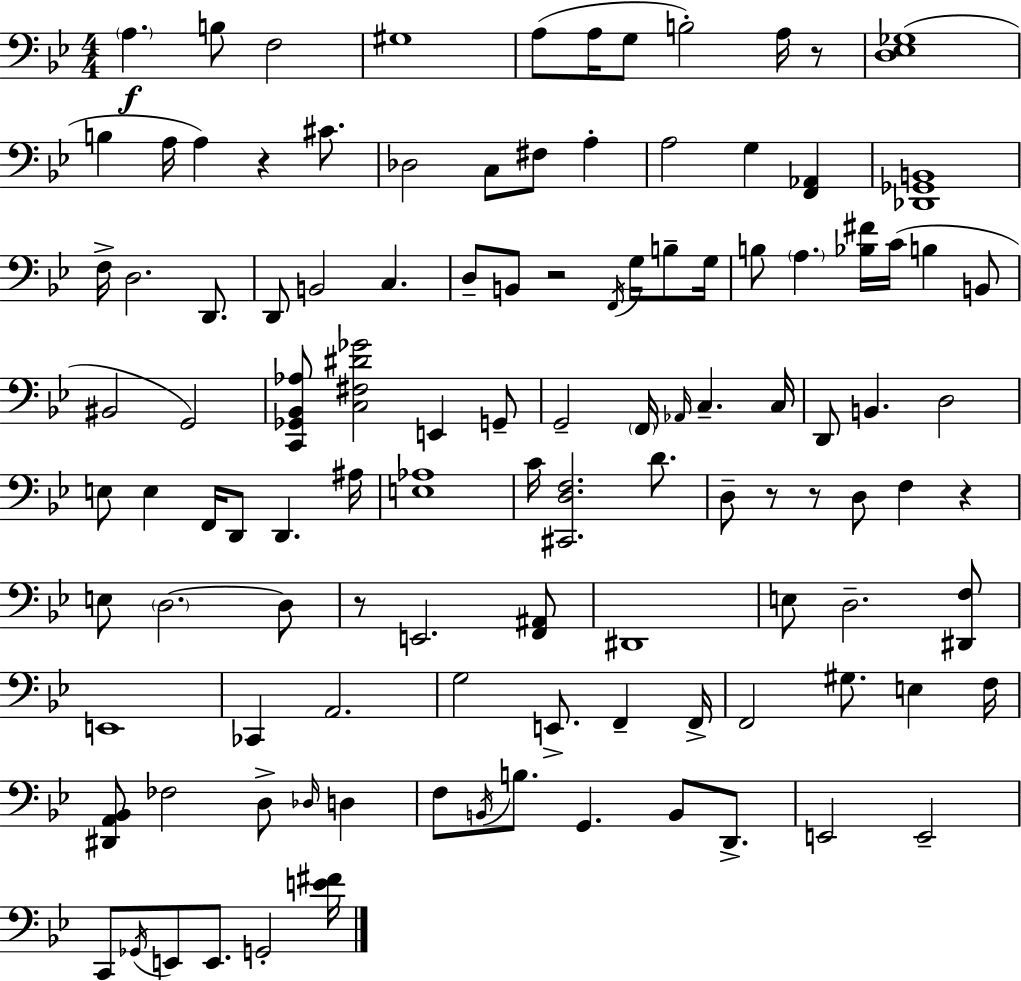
{
  \clef bass
  \numericTimeSignature
  \time 4/4
  \key bes \major
  \parenthesize a4.\f b8 f2 | gis1 | a8( a16 g8 b2-.) a16 r8 | <d ees ges>1( | \break b4 a16 a4) r4 cis'8. | des2 c8 fis8 a4-. | a2 g4 <f, aes,>4 | <des, ges, b,>1 | \break f16-> d2. d,8. | d,8 b,2 c4. | d8-- b,8 r2 \acciaccatura { f,16 } g16 b8-- g16 | b8 \parenthesize a4. <bes fis'>16 c'16( b4 b,8 | \break bis,2 g,2) | <c, ges, bes, aes>8 <c fis dis' ges'>2 e,4 g,8-- | g,2-- \parenthesize f,16 \grace { aes,16 } c4.-- c16 | d,8 b,4. d2 | \break e8 e4 f,16 d,8 d,4. ais16 | <e aes>1 | c'16 <cis, d f>2. d'8. | d8-- r8 r8 d8 f4 r4 | \break e8 \parenthesize d2.~ d8 | r8 e,2. <f, ais,>8 | dis,1 | e8 d2.-- <dis, f>8 | \break e,1 | ces,4 a,2. | g2 e,8.-> f,4-- f,16-> | f,2 gis8. e4 f16 | \break <dis, a, bes,>8 fes2 d8-> \grace { des16 } d4 | f8 \acciaccatura { b,16 } b8. g,4. b,8 d,8.-> | e,2 e,2-- | c,8 \acciaccatura { ges,16 } e,8 e,8. g,2-. <e' fis'>16 | \break \bar "|."
}